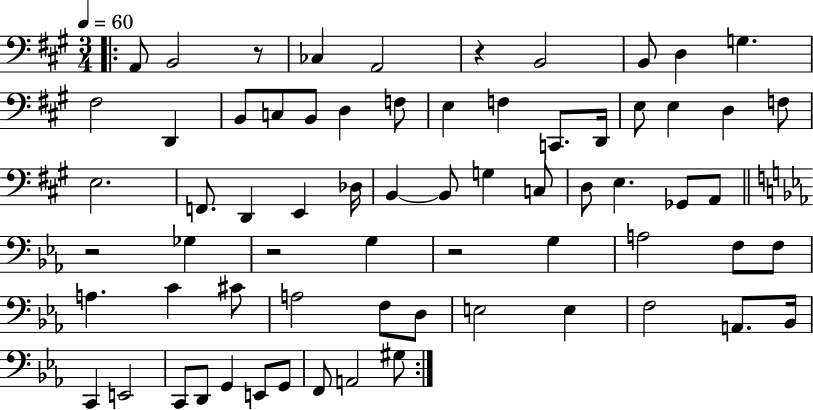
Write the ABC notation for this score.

X:1
T:
M:3/4
L:1/8
Q:1/4=60
K:A clef=bass
|: A,, B,,4 z | _C,2 A,,4 | z2 B,,4 | B,, D,2 =G,3 |
F,4 D,,2 | B,, =C, B,, D,2 =F, | E,2 =F,2 =C,,3/2 D,,/2 | E, E,2 D,2 =F, |
E,6 | =F,,3/2 D,,2 E,,2 _D,/2 | B,,2- B,, =G,2 =C, | D, E,3 _G,, A,, ||
K:Eb clef=bass
z4 _G,2 | z4 G,2 | z4 G,2 | =A,4 F, F, |
=A,3 C2 ^C | =A,4 F, D, | =E,4 =E,2 | F,4 =A,,3/2 B,,/2 |
C,,2 =E,,4 | C,, D,, G,,2 =E,, G,, | F,, =A,,4 ^G, :|